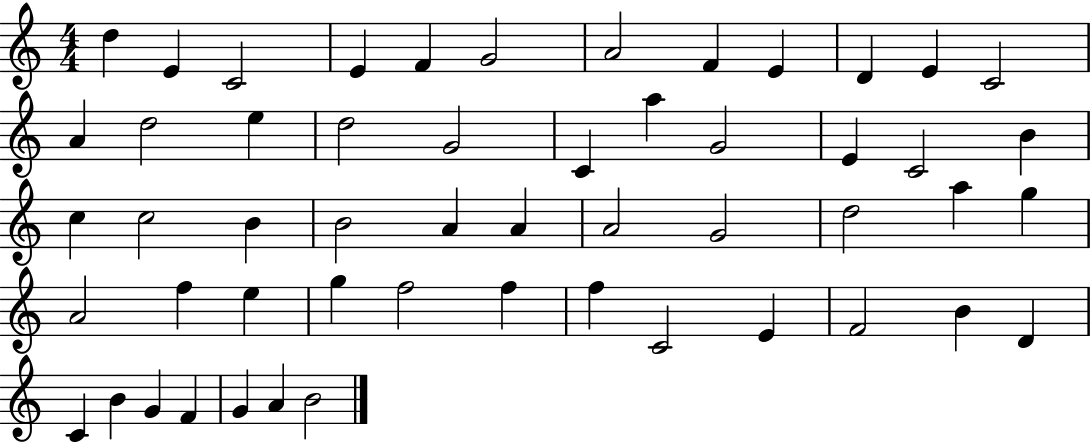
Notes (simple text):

D5/q E4/q C4/h E4/q F4/q G4/h A4/h F4/q E4/q D4/q E4/q C4/h A4/q D5/h E5/q D5/h G4/h C4/q A5/q G4/h E4/q C4/h B4/q C5/q C5/h B4/q B4/h A4/q A4/q A4/h G4/h D5/h A5/q G5/q A4/h F5/q E5/q G5/q F5/h F5/q F5/q C4/h E4/q F4/h B4/q D4/q C4/q B4/q G4/q F4/q G4/q A4/q B4/h